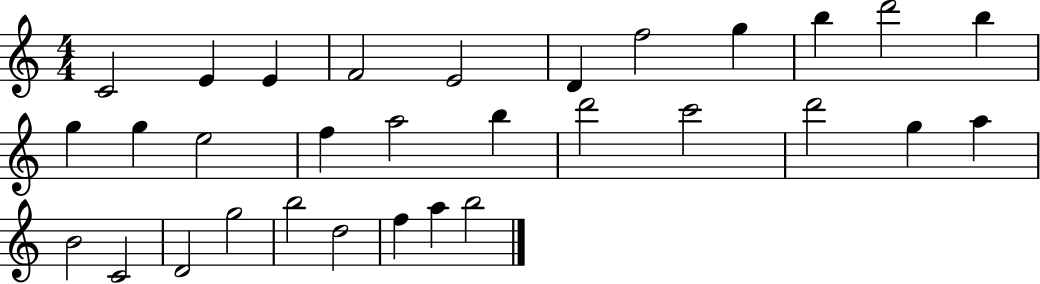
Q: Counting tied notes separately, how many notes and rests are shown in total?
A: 31